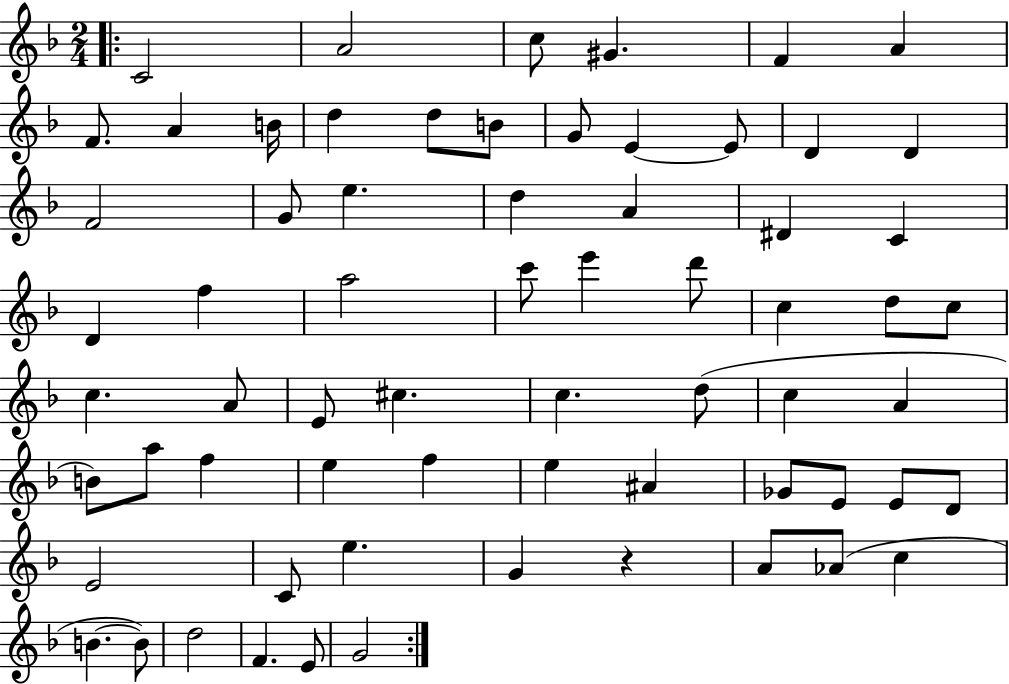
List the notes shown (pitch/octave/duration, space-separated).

C4/h A4/h C5/e G#4/q. F4/q A4/q F4/e. A4/q B4/s D5/q D5/e B4/e G4/e E4/q E4/e D4/q D4/q F4/h G4/e E5/q. D5/q A4/q D#4/q C4/q D4/q F5/q A5/h C6/e E6/q D6/e C5/q D5/e C5/e C5/q. A4/e E4/e C#5/q. C5/q. D5/e C5/q A4/q B4/e A5/e F5/q E5/q F5/q E5/q A#4/q Gb4/e E4/e E4/e D4/e E4/h C4/e E5/q. G4/q R/q A4/e Ab4/e C5/q B4/q. B4/e D5/h F4/q. E4/e G4/h